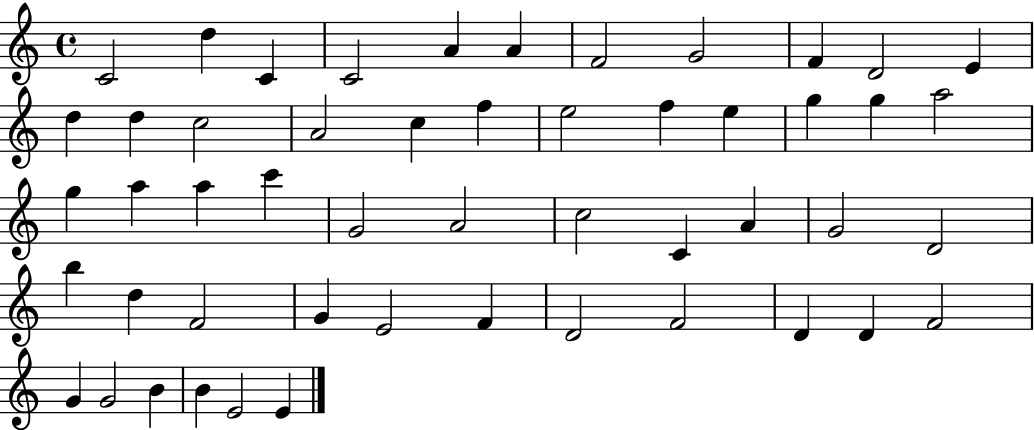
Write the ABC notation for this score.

X:1
T:
M:C
L:1/8
K:C
C4 d2 C2 | C4 A2 A2 | F4 G4 | F2 D4 E2 |
d2 d2 c4 | A4 c2 f2 | e4 f2 e2 | g2 g2 a4 |
g2 a2 a2 c'2 | G4 A4 | c4 C2 A2 | G4 D4 |
b2 d2 F4 | G2 E4 F2 | D4 F4 | D2 D2 F4 |
G2 G4 B2 | B2 E4 E2 |]